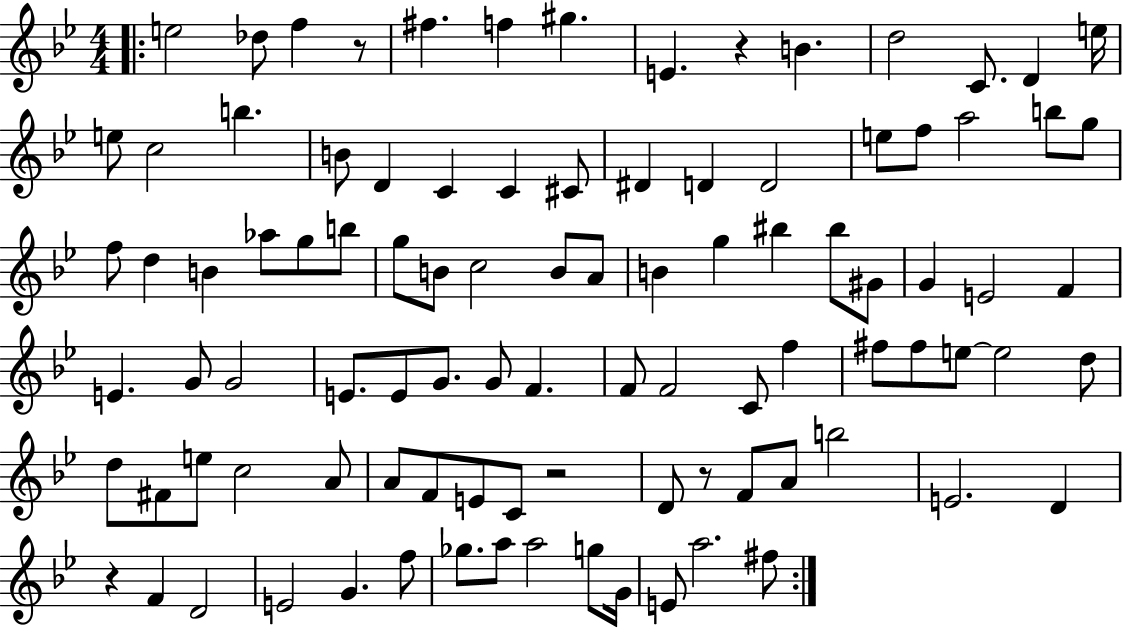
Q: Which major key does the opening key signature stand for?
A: Bb major